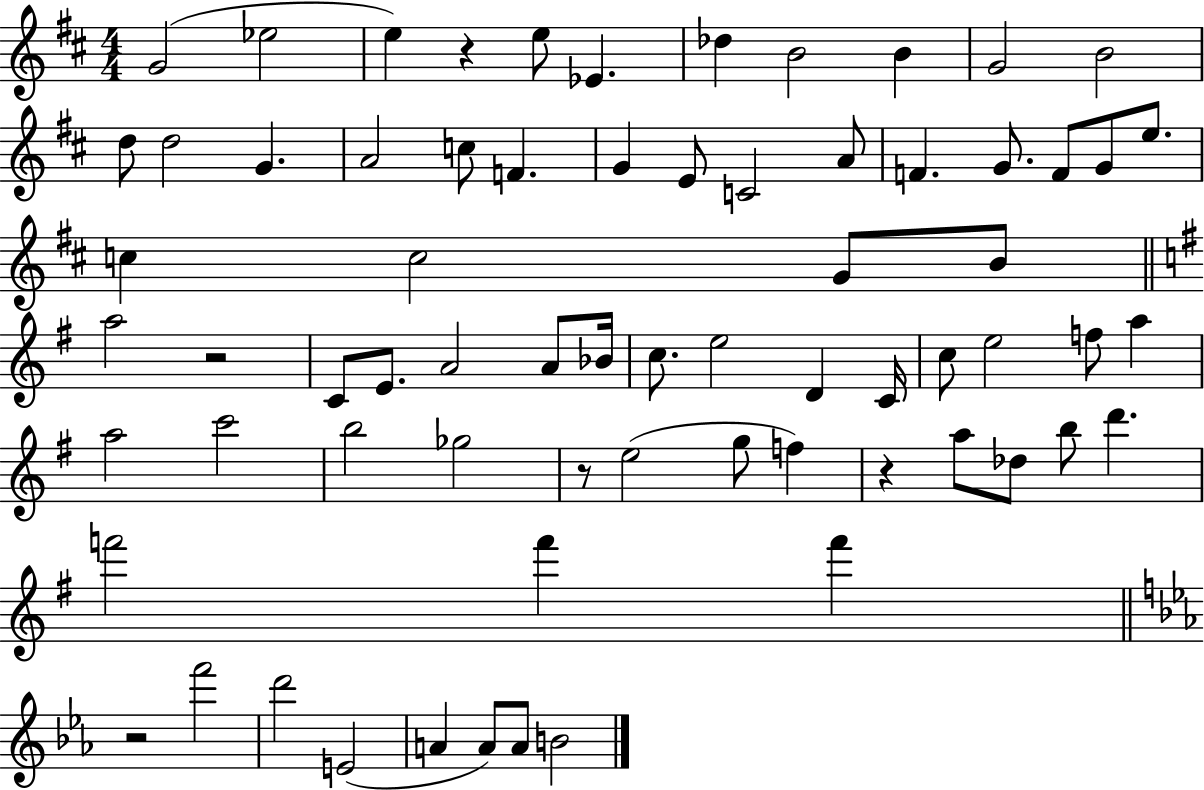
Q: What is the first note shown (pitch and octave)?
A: G4